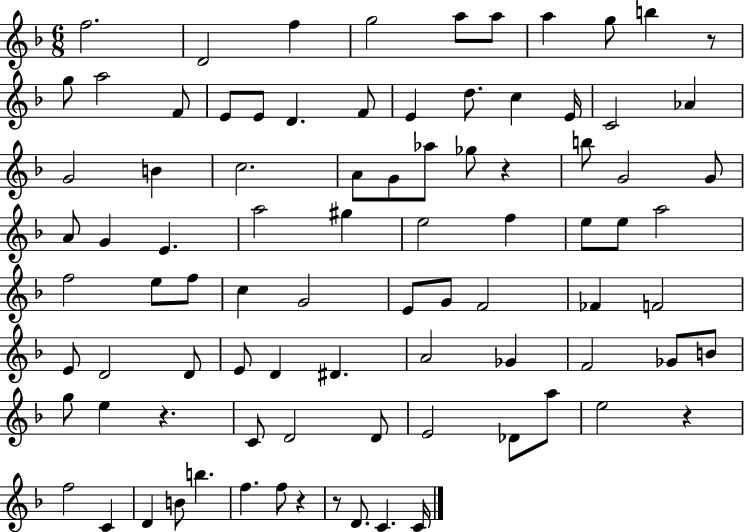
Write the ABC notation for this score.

X:1
T:
M:6/8
L:1/8
K:F
f6 | D4 f2 | g4 a a | a2 g =b2 z |
g a4 F | E E D3 F | E2 d3/2 c2 E/2 | C4 _A2 |
G4 =B2 | c6 | A G _a _g z2 | =b G4 G |
A G2 E3 | a4 ^g2 | e4 f2 | e e a4 |
f4 e f | c2 G4 | E G F4 | _F2 =F4 |
E D4 D | E D2 ^D3 | A4 _G2 | F4 _G =B |
g e2 z3 | C D4 D | E4 _D a | e4 z2 |
f4 C2 | D2 =B =b3 | f3 f z2 | z D3/2 C3 C/2 |]